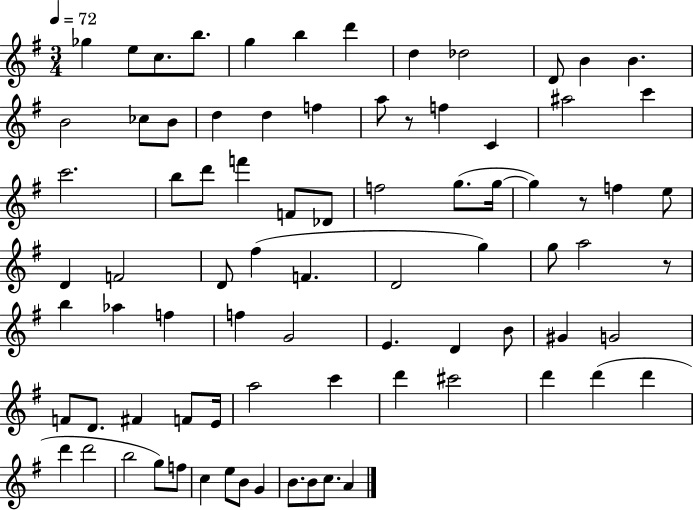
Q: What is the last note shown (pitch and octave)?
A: A4